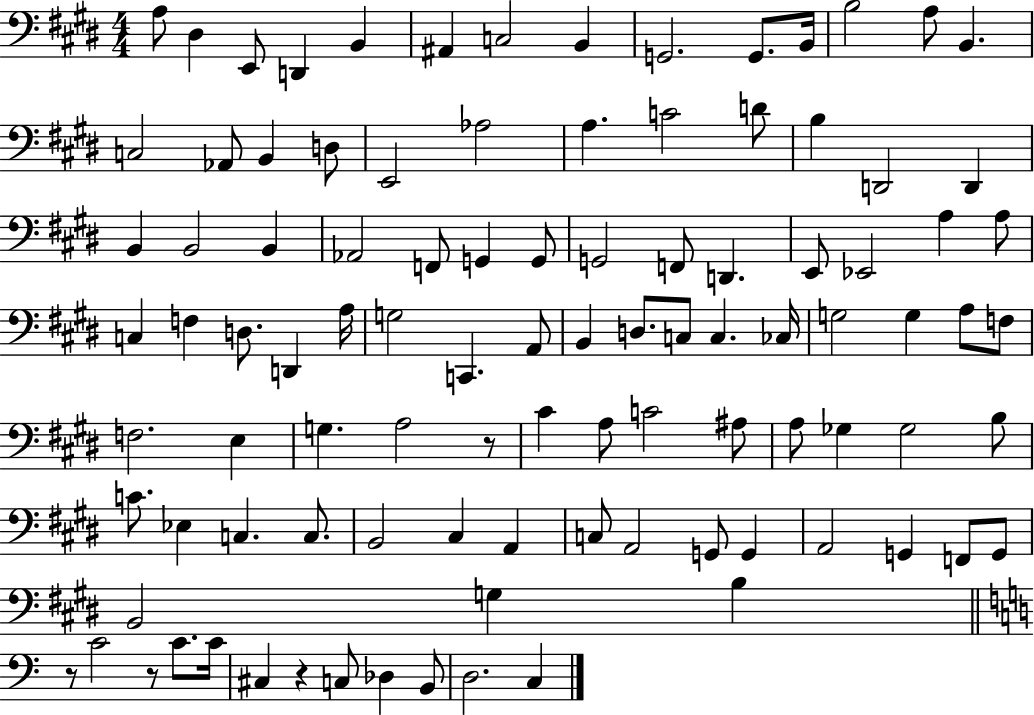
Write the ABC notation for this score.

X:1
T:
M:4/4
L:1/8
K:E clef=bass
A, D,2 E,, =D,,2 B,,2 | ^A,,2 =C,4 B,,2 | =G,,6 =G,,3/2 B,,/2 | B,4 A, B,,3 |
=C,4 _A,, B,,2 =D, | E,,4 _A,4 | A,3 =C4 =D | B,2 =D,,4 =D,,2 |
B,,2 B,,4 B,,2 | _A,,4 =F,, =G,,2 =G,, | =G,,4 =F,, =D,,3 | E,, _E,,4 A,2 A, |
=C,2 =F,2 =D,3/2 =D,,2 A,/2 | =G,4 =C,,3 A,, | B,,2 =D,3/2 =C, =C,3 _C,/2 | =G,4 =G,2 A, =F, |
=F,6 E,2 | =G,3 A,4 z | C2 A, =C4 ^A, | A, _G,2 _G,4 B, |
=C3/2 _E,2 =C,3 =C,3/2 | B,,4 C,2 A,,2 | =C, A,,4 =G,, =G,,2 | A,,4 =G,,2 =F,, =G,, |
B,,4 =G,2 B,2 ||
K:C clef=bass
z C4 z C3/2 C/2 | ^C,2 z2 =C, _D,2 B,, | D,6 C,2 |]